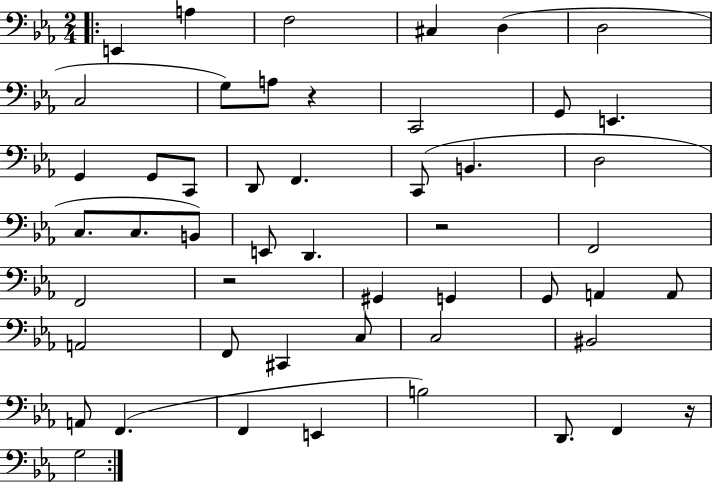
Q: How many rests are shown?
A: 4